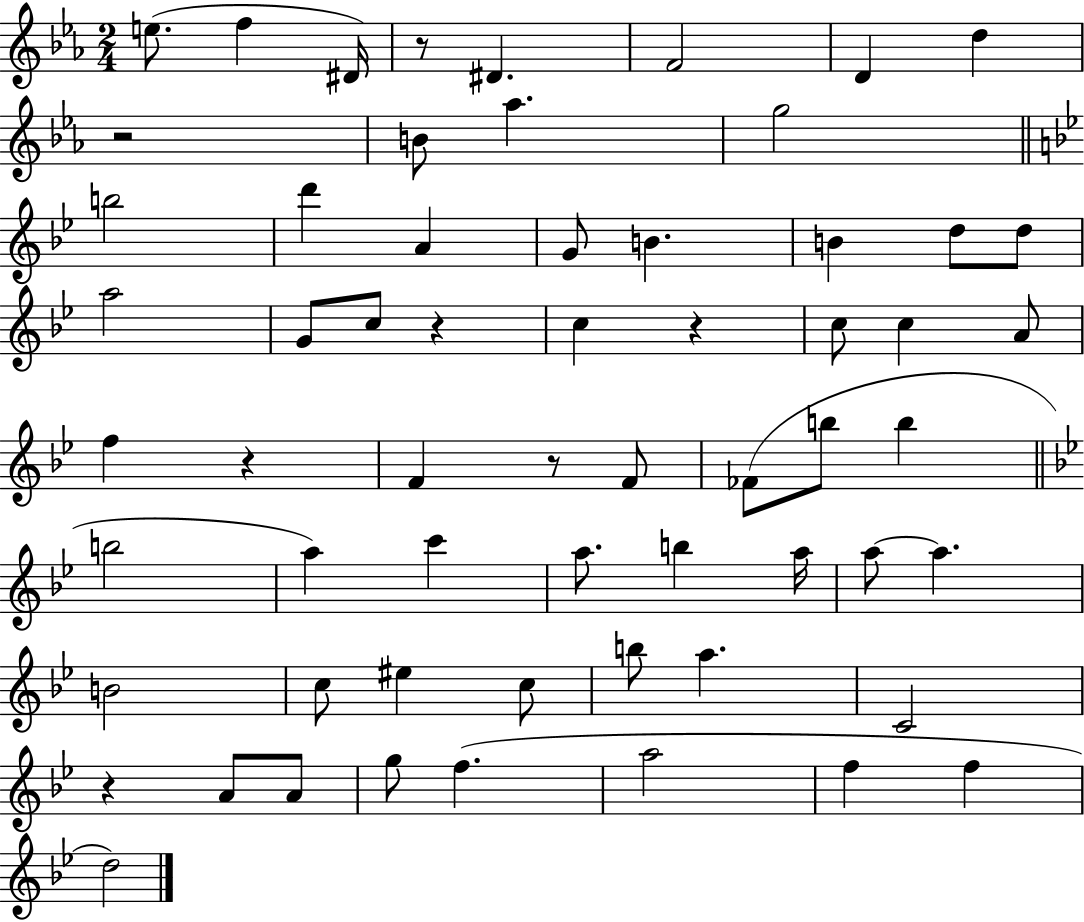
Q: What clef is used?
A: treble